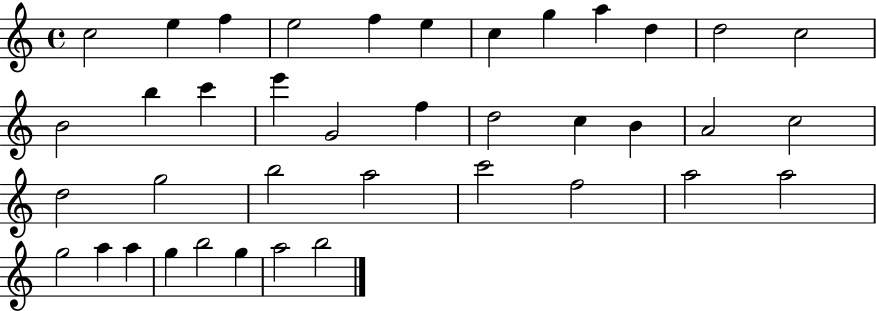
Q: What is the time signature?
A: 4/4